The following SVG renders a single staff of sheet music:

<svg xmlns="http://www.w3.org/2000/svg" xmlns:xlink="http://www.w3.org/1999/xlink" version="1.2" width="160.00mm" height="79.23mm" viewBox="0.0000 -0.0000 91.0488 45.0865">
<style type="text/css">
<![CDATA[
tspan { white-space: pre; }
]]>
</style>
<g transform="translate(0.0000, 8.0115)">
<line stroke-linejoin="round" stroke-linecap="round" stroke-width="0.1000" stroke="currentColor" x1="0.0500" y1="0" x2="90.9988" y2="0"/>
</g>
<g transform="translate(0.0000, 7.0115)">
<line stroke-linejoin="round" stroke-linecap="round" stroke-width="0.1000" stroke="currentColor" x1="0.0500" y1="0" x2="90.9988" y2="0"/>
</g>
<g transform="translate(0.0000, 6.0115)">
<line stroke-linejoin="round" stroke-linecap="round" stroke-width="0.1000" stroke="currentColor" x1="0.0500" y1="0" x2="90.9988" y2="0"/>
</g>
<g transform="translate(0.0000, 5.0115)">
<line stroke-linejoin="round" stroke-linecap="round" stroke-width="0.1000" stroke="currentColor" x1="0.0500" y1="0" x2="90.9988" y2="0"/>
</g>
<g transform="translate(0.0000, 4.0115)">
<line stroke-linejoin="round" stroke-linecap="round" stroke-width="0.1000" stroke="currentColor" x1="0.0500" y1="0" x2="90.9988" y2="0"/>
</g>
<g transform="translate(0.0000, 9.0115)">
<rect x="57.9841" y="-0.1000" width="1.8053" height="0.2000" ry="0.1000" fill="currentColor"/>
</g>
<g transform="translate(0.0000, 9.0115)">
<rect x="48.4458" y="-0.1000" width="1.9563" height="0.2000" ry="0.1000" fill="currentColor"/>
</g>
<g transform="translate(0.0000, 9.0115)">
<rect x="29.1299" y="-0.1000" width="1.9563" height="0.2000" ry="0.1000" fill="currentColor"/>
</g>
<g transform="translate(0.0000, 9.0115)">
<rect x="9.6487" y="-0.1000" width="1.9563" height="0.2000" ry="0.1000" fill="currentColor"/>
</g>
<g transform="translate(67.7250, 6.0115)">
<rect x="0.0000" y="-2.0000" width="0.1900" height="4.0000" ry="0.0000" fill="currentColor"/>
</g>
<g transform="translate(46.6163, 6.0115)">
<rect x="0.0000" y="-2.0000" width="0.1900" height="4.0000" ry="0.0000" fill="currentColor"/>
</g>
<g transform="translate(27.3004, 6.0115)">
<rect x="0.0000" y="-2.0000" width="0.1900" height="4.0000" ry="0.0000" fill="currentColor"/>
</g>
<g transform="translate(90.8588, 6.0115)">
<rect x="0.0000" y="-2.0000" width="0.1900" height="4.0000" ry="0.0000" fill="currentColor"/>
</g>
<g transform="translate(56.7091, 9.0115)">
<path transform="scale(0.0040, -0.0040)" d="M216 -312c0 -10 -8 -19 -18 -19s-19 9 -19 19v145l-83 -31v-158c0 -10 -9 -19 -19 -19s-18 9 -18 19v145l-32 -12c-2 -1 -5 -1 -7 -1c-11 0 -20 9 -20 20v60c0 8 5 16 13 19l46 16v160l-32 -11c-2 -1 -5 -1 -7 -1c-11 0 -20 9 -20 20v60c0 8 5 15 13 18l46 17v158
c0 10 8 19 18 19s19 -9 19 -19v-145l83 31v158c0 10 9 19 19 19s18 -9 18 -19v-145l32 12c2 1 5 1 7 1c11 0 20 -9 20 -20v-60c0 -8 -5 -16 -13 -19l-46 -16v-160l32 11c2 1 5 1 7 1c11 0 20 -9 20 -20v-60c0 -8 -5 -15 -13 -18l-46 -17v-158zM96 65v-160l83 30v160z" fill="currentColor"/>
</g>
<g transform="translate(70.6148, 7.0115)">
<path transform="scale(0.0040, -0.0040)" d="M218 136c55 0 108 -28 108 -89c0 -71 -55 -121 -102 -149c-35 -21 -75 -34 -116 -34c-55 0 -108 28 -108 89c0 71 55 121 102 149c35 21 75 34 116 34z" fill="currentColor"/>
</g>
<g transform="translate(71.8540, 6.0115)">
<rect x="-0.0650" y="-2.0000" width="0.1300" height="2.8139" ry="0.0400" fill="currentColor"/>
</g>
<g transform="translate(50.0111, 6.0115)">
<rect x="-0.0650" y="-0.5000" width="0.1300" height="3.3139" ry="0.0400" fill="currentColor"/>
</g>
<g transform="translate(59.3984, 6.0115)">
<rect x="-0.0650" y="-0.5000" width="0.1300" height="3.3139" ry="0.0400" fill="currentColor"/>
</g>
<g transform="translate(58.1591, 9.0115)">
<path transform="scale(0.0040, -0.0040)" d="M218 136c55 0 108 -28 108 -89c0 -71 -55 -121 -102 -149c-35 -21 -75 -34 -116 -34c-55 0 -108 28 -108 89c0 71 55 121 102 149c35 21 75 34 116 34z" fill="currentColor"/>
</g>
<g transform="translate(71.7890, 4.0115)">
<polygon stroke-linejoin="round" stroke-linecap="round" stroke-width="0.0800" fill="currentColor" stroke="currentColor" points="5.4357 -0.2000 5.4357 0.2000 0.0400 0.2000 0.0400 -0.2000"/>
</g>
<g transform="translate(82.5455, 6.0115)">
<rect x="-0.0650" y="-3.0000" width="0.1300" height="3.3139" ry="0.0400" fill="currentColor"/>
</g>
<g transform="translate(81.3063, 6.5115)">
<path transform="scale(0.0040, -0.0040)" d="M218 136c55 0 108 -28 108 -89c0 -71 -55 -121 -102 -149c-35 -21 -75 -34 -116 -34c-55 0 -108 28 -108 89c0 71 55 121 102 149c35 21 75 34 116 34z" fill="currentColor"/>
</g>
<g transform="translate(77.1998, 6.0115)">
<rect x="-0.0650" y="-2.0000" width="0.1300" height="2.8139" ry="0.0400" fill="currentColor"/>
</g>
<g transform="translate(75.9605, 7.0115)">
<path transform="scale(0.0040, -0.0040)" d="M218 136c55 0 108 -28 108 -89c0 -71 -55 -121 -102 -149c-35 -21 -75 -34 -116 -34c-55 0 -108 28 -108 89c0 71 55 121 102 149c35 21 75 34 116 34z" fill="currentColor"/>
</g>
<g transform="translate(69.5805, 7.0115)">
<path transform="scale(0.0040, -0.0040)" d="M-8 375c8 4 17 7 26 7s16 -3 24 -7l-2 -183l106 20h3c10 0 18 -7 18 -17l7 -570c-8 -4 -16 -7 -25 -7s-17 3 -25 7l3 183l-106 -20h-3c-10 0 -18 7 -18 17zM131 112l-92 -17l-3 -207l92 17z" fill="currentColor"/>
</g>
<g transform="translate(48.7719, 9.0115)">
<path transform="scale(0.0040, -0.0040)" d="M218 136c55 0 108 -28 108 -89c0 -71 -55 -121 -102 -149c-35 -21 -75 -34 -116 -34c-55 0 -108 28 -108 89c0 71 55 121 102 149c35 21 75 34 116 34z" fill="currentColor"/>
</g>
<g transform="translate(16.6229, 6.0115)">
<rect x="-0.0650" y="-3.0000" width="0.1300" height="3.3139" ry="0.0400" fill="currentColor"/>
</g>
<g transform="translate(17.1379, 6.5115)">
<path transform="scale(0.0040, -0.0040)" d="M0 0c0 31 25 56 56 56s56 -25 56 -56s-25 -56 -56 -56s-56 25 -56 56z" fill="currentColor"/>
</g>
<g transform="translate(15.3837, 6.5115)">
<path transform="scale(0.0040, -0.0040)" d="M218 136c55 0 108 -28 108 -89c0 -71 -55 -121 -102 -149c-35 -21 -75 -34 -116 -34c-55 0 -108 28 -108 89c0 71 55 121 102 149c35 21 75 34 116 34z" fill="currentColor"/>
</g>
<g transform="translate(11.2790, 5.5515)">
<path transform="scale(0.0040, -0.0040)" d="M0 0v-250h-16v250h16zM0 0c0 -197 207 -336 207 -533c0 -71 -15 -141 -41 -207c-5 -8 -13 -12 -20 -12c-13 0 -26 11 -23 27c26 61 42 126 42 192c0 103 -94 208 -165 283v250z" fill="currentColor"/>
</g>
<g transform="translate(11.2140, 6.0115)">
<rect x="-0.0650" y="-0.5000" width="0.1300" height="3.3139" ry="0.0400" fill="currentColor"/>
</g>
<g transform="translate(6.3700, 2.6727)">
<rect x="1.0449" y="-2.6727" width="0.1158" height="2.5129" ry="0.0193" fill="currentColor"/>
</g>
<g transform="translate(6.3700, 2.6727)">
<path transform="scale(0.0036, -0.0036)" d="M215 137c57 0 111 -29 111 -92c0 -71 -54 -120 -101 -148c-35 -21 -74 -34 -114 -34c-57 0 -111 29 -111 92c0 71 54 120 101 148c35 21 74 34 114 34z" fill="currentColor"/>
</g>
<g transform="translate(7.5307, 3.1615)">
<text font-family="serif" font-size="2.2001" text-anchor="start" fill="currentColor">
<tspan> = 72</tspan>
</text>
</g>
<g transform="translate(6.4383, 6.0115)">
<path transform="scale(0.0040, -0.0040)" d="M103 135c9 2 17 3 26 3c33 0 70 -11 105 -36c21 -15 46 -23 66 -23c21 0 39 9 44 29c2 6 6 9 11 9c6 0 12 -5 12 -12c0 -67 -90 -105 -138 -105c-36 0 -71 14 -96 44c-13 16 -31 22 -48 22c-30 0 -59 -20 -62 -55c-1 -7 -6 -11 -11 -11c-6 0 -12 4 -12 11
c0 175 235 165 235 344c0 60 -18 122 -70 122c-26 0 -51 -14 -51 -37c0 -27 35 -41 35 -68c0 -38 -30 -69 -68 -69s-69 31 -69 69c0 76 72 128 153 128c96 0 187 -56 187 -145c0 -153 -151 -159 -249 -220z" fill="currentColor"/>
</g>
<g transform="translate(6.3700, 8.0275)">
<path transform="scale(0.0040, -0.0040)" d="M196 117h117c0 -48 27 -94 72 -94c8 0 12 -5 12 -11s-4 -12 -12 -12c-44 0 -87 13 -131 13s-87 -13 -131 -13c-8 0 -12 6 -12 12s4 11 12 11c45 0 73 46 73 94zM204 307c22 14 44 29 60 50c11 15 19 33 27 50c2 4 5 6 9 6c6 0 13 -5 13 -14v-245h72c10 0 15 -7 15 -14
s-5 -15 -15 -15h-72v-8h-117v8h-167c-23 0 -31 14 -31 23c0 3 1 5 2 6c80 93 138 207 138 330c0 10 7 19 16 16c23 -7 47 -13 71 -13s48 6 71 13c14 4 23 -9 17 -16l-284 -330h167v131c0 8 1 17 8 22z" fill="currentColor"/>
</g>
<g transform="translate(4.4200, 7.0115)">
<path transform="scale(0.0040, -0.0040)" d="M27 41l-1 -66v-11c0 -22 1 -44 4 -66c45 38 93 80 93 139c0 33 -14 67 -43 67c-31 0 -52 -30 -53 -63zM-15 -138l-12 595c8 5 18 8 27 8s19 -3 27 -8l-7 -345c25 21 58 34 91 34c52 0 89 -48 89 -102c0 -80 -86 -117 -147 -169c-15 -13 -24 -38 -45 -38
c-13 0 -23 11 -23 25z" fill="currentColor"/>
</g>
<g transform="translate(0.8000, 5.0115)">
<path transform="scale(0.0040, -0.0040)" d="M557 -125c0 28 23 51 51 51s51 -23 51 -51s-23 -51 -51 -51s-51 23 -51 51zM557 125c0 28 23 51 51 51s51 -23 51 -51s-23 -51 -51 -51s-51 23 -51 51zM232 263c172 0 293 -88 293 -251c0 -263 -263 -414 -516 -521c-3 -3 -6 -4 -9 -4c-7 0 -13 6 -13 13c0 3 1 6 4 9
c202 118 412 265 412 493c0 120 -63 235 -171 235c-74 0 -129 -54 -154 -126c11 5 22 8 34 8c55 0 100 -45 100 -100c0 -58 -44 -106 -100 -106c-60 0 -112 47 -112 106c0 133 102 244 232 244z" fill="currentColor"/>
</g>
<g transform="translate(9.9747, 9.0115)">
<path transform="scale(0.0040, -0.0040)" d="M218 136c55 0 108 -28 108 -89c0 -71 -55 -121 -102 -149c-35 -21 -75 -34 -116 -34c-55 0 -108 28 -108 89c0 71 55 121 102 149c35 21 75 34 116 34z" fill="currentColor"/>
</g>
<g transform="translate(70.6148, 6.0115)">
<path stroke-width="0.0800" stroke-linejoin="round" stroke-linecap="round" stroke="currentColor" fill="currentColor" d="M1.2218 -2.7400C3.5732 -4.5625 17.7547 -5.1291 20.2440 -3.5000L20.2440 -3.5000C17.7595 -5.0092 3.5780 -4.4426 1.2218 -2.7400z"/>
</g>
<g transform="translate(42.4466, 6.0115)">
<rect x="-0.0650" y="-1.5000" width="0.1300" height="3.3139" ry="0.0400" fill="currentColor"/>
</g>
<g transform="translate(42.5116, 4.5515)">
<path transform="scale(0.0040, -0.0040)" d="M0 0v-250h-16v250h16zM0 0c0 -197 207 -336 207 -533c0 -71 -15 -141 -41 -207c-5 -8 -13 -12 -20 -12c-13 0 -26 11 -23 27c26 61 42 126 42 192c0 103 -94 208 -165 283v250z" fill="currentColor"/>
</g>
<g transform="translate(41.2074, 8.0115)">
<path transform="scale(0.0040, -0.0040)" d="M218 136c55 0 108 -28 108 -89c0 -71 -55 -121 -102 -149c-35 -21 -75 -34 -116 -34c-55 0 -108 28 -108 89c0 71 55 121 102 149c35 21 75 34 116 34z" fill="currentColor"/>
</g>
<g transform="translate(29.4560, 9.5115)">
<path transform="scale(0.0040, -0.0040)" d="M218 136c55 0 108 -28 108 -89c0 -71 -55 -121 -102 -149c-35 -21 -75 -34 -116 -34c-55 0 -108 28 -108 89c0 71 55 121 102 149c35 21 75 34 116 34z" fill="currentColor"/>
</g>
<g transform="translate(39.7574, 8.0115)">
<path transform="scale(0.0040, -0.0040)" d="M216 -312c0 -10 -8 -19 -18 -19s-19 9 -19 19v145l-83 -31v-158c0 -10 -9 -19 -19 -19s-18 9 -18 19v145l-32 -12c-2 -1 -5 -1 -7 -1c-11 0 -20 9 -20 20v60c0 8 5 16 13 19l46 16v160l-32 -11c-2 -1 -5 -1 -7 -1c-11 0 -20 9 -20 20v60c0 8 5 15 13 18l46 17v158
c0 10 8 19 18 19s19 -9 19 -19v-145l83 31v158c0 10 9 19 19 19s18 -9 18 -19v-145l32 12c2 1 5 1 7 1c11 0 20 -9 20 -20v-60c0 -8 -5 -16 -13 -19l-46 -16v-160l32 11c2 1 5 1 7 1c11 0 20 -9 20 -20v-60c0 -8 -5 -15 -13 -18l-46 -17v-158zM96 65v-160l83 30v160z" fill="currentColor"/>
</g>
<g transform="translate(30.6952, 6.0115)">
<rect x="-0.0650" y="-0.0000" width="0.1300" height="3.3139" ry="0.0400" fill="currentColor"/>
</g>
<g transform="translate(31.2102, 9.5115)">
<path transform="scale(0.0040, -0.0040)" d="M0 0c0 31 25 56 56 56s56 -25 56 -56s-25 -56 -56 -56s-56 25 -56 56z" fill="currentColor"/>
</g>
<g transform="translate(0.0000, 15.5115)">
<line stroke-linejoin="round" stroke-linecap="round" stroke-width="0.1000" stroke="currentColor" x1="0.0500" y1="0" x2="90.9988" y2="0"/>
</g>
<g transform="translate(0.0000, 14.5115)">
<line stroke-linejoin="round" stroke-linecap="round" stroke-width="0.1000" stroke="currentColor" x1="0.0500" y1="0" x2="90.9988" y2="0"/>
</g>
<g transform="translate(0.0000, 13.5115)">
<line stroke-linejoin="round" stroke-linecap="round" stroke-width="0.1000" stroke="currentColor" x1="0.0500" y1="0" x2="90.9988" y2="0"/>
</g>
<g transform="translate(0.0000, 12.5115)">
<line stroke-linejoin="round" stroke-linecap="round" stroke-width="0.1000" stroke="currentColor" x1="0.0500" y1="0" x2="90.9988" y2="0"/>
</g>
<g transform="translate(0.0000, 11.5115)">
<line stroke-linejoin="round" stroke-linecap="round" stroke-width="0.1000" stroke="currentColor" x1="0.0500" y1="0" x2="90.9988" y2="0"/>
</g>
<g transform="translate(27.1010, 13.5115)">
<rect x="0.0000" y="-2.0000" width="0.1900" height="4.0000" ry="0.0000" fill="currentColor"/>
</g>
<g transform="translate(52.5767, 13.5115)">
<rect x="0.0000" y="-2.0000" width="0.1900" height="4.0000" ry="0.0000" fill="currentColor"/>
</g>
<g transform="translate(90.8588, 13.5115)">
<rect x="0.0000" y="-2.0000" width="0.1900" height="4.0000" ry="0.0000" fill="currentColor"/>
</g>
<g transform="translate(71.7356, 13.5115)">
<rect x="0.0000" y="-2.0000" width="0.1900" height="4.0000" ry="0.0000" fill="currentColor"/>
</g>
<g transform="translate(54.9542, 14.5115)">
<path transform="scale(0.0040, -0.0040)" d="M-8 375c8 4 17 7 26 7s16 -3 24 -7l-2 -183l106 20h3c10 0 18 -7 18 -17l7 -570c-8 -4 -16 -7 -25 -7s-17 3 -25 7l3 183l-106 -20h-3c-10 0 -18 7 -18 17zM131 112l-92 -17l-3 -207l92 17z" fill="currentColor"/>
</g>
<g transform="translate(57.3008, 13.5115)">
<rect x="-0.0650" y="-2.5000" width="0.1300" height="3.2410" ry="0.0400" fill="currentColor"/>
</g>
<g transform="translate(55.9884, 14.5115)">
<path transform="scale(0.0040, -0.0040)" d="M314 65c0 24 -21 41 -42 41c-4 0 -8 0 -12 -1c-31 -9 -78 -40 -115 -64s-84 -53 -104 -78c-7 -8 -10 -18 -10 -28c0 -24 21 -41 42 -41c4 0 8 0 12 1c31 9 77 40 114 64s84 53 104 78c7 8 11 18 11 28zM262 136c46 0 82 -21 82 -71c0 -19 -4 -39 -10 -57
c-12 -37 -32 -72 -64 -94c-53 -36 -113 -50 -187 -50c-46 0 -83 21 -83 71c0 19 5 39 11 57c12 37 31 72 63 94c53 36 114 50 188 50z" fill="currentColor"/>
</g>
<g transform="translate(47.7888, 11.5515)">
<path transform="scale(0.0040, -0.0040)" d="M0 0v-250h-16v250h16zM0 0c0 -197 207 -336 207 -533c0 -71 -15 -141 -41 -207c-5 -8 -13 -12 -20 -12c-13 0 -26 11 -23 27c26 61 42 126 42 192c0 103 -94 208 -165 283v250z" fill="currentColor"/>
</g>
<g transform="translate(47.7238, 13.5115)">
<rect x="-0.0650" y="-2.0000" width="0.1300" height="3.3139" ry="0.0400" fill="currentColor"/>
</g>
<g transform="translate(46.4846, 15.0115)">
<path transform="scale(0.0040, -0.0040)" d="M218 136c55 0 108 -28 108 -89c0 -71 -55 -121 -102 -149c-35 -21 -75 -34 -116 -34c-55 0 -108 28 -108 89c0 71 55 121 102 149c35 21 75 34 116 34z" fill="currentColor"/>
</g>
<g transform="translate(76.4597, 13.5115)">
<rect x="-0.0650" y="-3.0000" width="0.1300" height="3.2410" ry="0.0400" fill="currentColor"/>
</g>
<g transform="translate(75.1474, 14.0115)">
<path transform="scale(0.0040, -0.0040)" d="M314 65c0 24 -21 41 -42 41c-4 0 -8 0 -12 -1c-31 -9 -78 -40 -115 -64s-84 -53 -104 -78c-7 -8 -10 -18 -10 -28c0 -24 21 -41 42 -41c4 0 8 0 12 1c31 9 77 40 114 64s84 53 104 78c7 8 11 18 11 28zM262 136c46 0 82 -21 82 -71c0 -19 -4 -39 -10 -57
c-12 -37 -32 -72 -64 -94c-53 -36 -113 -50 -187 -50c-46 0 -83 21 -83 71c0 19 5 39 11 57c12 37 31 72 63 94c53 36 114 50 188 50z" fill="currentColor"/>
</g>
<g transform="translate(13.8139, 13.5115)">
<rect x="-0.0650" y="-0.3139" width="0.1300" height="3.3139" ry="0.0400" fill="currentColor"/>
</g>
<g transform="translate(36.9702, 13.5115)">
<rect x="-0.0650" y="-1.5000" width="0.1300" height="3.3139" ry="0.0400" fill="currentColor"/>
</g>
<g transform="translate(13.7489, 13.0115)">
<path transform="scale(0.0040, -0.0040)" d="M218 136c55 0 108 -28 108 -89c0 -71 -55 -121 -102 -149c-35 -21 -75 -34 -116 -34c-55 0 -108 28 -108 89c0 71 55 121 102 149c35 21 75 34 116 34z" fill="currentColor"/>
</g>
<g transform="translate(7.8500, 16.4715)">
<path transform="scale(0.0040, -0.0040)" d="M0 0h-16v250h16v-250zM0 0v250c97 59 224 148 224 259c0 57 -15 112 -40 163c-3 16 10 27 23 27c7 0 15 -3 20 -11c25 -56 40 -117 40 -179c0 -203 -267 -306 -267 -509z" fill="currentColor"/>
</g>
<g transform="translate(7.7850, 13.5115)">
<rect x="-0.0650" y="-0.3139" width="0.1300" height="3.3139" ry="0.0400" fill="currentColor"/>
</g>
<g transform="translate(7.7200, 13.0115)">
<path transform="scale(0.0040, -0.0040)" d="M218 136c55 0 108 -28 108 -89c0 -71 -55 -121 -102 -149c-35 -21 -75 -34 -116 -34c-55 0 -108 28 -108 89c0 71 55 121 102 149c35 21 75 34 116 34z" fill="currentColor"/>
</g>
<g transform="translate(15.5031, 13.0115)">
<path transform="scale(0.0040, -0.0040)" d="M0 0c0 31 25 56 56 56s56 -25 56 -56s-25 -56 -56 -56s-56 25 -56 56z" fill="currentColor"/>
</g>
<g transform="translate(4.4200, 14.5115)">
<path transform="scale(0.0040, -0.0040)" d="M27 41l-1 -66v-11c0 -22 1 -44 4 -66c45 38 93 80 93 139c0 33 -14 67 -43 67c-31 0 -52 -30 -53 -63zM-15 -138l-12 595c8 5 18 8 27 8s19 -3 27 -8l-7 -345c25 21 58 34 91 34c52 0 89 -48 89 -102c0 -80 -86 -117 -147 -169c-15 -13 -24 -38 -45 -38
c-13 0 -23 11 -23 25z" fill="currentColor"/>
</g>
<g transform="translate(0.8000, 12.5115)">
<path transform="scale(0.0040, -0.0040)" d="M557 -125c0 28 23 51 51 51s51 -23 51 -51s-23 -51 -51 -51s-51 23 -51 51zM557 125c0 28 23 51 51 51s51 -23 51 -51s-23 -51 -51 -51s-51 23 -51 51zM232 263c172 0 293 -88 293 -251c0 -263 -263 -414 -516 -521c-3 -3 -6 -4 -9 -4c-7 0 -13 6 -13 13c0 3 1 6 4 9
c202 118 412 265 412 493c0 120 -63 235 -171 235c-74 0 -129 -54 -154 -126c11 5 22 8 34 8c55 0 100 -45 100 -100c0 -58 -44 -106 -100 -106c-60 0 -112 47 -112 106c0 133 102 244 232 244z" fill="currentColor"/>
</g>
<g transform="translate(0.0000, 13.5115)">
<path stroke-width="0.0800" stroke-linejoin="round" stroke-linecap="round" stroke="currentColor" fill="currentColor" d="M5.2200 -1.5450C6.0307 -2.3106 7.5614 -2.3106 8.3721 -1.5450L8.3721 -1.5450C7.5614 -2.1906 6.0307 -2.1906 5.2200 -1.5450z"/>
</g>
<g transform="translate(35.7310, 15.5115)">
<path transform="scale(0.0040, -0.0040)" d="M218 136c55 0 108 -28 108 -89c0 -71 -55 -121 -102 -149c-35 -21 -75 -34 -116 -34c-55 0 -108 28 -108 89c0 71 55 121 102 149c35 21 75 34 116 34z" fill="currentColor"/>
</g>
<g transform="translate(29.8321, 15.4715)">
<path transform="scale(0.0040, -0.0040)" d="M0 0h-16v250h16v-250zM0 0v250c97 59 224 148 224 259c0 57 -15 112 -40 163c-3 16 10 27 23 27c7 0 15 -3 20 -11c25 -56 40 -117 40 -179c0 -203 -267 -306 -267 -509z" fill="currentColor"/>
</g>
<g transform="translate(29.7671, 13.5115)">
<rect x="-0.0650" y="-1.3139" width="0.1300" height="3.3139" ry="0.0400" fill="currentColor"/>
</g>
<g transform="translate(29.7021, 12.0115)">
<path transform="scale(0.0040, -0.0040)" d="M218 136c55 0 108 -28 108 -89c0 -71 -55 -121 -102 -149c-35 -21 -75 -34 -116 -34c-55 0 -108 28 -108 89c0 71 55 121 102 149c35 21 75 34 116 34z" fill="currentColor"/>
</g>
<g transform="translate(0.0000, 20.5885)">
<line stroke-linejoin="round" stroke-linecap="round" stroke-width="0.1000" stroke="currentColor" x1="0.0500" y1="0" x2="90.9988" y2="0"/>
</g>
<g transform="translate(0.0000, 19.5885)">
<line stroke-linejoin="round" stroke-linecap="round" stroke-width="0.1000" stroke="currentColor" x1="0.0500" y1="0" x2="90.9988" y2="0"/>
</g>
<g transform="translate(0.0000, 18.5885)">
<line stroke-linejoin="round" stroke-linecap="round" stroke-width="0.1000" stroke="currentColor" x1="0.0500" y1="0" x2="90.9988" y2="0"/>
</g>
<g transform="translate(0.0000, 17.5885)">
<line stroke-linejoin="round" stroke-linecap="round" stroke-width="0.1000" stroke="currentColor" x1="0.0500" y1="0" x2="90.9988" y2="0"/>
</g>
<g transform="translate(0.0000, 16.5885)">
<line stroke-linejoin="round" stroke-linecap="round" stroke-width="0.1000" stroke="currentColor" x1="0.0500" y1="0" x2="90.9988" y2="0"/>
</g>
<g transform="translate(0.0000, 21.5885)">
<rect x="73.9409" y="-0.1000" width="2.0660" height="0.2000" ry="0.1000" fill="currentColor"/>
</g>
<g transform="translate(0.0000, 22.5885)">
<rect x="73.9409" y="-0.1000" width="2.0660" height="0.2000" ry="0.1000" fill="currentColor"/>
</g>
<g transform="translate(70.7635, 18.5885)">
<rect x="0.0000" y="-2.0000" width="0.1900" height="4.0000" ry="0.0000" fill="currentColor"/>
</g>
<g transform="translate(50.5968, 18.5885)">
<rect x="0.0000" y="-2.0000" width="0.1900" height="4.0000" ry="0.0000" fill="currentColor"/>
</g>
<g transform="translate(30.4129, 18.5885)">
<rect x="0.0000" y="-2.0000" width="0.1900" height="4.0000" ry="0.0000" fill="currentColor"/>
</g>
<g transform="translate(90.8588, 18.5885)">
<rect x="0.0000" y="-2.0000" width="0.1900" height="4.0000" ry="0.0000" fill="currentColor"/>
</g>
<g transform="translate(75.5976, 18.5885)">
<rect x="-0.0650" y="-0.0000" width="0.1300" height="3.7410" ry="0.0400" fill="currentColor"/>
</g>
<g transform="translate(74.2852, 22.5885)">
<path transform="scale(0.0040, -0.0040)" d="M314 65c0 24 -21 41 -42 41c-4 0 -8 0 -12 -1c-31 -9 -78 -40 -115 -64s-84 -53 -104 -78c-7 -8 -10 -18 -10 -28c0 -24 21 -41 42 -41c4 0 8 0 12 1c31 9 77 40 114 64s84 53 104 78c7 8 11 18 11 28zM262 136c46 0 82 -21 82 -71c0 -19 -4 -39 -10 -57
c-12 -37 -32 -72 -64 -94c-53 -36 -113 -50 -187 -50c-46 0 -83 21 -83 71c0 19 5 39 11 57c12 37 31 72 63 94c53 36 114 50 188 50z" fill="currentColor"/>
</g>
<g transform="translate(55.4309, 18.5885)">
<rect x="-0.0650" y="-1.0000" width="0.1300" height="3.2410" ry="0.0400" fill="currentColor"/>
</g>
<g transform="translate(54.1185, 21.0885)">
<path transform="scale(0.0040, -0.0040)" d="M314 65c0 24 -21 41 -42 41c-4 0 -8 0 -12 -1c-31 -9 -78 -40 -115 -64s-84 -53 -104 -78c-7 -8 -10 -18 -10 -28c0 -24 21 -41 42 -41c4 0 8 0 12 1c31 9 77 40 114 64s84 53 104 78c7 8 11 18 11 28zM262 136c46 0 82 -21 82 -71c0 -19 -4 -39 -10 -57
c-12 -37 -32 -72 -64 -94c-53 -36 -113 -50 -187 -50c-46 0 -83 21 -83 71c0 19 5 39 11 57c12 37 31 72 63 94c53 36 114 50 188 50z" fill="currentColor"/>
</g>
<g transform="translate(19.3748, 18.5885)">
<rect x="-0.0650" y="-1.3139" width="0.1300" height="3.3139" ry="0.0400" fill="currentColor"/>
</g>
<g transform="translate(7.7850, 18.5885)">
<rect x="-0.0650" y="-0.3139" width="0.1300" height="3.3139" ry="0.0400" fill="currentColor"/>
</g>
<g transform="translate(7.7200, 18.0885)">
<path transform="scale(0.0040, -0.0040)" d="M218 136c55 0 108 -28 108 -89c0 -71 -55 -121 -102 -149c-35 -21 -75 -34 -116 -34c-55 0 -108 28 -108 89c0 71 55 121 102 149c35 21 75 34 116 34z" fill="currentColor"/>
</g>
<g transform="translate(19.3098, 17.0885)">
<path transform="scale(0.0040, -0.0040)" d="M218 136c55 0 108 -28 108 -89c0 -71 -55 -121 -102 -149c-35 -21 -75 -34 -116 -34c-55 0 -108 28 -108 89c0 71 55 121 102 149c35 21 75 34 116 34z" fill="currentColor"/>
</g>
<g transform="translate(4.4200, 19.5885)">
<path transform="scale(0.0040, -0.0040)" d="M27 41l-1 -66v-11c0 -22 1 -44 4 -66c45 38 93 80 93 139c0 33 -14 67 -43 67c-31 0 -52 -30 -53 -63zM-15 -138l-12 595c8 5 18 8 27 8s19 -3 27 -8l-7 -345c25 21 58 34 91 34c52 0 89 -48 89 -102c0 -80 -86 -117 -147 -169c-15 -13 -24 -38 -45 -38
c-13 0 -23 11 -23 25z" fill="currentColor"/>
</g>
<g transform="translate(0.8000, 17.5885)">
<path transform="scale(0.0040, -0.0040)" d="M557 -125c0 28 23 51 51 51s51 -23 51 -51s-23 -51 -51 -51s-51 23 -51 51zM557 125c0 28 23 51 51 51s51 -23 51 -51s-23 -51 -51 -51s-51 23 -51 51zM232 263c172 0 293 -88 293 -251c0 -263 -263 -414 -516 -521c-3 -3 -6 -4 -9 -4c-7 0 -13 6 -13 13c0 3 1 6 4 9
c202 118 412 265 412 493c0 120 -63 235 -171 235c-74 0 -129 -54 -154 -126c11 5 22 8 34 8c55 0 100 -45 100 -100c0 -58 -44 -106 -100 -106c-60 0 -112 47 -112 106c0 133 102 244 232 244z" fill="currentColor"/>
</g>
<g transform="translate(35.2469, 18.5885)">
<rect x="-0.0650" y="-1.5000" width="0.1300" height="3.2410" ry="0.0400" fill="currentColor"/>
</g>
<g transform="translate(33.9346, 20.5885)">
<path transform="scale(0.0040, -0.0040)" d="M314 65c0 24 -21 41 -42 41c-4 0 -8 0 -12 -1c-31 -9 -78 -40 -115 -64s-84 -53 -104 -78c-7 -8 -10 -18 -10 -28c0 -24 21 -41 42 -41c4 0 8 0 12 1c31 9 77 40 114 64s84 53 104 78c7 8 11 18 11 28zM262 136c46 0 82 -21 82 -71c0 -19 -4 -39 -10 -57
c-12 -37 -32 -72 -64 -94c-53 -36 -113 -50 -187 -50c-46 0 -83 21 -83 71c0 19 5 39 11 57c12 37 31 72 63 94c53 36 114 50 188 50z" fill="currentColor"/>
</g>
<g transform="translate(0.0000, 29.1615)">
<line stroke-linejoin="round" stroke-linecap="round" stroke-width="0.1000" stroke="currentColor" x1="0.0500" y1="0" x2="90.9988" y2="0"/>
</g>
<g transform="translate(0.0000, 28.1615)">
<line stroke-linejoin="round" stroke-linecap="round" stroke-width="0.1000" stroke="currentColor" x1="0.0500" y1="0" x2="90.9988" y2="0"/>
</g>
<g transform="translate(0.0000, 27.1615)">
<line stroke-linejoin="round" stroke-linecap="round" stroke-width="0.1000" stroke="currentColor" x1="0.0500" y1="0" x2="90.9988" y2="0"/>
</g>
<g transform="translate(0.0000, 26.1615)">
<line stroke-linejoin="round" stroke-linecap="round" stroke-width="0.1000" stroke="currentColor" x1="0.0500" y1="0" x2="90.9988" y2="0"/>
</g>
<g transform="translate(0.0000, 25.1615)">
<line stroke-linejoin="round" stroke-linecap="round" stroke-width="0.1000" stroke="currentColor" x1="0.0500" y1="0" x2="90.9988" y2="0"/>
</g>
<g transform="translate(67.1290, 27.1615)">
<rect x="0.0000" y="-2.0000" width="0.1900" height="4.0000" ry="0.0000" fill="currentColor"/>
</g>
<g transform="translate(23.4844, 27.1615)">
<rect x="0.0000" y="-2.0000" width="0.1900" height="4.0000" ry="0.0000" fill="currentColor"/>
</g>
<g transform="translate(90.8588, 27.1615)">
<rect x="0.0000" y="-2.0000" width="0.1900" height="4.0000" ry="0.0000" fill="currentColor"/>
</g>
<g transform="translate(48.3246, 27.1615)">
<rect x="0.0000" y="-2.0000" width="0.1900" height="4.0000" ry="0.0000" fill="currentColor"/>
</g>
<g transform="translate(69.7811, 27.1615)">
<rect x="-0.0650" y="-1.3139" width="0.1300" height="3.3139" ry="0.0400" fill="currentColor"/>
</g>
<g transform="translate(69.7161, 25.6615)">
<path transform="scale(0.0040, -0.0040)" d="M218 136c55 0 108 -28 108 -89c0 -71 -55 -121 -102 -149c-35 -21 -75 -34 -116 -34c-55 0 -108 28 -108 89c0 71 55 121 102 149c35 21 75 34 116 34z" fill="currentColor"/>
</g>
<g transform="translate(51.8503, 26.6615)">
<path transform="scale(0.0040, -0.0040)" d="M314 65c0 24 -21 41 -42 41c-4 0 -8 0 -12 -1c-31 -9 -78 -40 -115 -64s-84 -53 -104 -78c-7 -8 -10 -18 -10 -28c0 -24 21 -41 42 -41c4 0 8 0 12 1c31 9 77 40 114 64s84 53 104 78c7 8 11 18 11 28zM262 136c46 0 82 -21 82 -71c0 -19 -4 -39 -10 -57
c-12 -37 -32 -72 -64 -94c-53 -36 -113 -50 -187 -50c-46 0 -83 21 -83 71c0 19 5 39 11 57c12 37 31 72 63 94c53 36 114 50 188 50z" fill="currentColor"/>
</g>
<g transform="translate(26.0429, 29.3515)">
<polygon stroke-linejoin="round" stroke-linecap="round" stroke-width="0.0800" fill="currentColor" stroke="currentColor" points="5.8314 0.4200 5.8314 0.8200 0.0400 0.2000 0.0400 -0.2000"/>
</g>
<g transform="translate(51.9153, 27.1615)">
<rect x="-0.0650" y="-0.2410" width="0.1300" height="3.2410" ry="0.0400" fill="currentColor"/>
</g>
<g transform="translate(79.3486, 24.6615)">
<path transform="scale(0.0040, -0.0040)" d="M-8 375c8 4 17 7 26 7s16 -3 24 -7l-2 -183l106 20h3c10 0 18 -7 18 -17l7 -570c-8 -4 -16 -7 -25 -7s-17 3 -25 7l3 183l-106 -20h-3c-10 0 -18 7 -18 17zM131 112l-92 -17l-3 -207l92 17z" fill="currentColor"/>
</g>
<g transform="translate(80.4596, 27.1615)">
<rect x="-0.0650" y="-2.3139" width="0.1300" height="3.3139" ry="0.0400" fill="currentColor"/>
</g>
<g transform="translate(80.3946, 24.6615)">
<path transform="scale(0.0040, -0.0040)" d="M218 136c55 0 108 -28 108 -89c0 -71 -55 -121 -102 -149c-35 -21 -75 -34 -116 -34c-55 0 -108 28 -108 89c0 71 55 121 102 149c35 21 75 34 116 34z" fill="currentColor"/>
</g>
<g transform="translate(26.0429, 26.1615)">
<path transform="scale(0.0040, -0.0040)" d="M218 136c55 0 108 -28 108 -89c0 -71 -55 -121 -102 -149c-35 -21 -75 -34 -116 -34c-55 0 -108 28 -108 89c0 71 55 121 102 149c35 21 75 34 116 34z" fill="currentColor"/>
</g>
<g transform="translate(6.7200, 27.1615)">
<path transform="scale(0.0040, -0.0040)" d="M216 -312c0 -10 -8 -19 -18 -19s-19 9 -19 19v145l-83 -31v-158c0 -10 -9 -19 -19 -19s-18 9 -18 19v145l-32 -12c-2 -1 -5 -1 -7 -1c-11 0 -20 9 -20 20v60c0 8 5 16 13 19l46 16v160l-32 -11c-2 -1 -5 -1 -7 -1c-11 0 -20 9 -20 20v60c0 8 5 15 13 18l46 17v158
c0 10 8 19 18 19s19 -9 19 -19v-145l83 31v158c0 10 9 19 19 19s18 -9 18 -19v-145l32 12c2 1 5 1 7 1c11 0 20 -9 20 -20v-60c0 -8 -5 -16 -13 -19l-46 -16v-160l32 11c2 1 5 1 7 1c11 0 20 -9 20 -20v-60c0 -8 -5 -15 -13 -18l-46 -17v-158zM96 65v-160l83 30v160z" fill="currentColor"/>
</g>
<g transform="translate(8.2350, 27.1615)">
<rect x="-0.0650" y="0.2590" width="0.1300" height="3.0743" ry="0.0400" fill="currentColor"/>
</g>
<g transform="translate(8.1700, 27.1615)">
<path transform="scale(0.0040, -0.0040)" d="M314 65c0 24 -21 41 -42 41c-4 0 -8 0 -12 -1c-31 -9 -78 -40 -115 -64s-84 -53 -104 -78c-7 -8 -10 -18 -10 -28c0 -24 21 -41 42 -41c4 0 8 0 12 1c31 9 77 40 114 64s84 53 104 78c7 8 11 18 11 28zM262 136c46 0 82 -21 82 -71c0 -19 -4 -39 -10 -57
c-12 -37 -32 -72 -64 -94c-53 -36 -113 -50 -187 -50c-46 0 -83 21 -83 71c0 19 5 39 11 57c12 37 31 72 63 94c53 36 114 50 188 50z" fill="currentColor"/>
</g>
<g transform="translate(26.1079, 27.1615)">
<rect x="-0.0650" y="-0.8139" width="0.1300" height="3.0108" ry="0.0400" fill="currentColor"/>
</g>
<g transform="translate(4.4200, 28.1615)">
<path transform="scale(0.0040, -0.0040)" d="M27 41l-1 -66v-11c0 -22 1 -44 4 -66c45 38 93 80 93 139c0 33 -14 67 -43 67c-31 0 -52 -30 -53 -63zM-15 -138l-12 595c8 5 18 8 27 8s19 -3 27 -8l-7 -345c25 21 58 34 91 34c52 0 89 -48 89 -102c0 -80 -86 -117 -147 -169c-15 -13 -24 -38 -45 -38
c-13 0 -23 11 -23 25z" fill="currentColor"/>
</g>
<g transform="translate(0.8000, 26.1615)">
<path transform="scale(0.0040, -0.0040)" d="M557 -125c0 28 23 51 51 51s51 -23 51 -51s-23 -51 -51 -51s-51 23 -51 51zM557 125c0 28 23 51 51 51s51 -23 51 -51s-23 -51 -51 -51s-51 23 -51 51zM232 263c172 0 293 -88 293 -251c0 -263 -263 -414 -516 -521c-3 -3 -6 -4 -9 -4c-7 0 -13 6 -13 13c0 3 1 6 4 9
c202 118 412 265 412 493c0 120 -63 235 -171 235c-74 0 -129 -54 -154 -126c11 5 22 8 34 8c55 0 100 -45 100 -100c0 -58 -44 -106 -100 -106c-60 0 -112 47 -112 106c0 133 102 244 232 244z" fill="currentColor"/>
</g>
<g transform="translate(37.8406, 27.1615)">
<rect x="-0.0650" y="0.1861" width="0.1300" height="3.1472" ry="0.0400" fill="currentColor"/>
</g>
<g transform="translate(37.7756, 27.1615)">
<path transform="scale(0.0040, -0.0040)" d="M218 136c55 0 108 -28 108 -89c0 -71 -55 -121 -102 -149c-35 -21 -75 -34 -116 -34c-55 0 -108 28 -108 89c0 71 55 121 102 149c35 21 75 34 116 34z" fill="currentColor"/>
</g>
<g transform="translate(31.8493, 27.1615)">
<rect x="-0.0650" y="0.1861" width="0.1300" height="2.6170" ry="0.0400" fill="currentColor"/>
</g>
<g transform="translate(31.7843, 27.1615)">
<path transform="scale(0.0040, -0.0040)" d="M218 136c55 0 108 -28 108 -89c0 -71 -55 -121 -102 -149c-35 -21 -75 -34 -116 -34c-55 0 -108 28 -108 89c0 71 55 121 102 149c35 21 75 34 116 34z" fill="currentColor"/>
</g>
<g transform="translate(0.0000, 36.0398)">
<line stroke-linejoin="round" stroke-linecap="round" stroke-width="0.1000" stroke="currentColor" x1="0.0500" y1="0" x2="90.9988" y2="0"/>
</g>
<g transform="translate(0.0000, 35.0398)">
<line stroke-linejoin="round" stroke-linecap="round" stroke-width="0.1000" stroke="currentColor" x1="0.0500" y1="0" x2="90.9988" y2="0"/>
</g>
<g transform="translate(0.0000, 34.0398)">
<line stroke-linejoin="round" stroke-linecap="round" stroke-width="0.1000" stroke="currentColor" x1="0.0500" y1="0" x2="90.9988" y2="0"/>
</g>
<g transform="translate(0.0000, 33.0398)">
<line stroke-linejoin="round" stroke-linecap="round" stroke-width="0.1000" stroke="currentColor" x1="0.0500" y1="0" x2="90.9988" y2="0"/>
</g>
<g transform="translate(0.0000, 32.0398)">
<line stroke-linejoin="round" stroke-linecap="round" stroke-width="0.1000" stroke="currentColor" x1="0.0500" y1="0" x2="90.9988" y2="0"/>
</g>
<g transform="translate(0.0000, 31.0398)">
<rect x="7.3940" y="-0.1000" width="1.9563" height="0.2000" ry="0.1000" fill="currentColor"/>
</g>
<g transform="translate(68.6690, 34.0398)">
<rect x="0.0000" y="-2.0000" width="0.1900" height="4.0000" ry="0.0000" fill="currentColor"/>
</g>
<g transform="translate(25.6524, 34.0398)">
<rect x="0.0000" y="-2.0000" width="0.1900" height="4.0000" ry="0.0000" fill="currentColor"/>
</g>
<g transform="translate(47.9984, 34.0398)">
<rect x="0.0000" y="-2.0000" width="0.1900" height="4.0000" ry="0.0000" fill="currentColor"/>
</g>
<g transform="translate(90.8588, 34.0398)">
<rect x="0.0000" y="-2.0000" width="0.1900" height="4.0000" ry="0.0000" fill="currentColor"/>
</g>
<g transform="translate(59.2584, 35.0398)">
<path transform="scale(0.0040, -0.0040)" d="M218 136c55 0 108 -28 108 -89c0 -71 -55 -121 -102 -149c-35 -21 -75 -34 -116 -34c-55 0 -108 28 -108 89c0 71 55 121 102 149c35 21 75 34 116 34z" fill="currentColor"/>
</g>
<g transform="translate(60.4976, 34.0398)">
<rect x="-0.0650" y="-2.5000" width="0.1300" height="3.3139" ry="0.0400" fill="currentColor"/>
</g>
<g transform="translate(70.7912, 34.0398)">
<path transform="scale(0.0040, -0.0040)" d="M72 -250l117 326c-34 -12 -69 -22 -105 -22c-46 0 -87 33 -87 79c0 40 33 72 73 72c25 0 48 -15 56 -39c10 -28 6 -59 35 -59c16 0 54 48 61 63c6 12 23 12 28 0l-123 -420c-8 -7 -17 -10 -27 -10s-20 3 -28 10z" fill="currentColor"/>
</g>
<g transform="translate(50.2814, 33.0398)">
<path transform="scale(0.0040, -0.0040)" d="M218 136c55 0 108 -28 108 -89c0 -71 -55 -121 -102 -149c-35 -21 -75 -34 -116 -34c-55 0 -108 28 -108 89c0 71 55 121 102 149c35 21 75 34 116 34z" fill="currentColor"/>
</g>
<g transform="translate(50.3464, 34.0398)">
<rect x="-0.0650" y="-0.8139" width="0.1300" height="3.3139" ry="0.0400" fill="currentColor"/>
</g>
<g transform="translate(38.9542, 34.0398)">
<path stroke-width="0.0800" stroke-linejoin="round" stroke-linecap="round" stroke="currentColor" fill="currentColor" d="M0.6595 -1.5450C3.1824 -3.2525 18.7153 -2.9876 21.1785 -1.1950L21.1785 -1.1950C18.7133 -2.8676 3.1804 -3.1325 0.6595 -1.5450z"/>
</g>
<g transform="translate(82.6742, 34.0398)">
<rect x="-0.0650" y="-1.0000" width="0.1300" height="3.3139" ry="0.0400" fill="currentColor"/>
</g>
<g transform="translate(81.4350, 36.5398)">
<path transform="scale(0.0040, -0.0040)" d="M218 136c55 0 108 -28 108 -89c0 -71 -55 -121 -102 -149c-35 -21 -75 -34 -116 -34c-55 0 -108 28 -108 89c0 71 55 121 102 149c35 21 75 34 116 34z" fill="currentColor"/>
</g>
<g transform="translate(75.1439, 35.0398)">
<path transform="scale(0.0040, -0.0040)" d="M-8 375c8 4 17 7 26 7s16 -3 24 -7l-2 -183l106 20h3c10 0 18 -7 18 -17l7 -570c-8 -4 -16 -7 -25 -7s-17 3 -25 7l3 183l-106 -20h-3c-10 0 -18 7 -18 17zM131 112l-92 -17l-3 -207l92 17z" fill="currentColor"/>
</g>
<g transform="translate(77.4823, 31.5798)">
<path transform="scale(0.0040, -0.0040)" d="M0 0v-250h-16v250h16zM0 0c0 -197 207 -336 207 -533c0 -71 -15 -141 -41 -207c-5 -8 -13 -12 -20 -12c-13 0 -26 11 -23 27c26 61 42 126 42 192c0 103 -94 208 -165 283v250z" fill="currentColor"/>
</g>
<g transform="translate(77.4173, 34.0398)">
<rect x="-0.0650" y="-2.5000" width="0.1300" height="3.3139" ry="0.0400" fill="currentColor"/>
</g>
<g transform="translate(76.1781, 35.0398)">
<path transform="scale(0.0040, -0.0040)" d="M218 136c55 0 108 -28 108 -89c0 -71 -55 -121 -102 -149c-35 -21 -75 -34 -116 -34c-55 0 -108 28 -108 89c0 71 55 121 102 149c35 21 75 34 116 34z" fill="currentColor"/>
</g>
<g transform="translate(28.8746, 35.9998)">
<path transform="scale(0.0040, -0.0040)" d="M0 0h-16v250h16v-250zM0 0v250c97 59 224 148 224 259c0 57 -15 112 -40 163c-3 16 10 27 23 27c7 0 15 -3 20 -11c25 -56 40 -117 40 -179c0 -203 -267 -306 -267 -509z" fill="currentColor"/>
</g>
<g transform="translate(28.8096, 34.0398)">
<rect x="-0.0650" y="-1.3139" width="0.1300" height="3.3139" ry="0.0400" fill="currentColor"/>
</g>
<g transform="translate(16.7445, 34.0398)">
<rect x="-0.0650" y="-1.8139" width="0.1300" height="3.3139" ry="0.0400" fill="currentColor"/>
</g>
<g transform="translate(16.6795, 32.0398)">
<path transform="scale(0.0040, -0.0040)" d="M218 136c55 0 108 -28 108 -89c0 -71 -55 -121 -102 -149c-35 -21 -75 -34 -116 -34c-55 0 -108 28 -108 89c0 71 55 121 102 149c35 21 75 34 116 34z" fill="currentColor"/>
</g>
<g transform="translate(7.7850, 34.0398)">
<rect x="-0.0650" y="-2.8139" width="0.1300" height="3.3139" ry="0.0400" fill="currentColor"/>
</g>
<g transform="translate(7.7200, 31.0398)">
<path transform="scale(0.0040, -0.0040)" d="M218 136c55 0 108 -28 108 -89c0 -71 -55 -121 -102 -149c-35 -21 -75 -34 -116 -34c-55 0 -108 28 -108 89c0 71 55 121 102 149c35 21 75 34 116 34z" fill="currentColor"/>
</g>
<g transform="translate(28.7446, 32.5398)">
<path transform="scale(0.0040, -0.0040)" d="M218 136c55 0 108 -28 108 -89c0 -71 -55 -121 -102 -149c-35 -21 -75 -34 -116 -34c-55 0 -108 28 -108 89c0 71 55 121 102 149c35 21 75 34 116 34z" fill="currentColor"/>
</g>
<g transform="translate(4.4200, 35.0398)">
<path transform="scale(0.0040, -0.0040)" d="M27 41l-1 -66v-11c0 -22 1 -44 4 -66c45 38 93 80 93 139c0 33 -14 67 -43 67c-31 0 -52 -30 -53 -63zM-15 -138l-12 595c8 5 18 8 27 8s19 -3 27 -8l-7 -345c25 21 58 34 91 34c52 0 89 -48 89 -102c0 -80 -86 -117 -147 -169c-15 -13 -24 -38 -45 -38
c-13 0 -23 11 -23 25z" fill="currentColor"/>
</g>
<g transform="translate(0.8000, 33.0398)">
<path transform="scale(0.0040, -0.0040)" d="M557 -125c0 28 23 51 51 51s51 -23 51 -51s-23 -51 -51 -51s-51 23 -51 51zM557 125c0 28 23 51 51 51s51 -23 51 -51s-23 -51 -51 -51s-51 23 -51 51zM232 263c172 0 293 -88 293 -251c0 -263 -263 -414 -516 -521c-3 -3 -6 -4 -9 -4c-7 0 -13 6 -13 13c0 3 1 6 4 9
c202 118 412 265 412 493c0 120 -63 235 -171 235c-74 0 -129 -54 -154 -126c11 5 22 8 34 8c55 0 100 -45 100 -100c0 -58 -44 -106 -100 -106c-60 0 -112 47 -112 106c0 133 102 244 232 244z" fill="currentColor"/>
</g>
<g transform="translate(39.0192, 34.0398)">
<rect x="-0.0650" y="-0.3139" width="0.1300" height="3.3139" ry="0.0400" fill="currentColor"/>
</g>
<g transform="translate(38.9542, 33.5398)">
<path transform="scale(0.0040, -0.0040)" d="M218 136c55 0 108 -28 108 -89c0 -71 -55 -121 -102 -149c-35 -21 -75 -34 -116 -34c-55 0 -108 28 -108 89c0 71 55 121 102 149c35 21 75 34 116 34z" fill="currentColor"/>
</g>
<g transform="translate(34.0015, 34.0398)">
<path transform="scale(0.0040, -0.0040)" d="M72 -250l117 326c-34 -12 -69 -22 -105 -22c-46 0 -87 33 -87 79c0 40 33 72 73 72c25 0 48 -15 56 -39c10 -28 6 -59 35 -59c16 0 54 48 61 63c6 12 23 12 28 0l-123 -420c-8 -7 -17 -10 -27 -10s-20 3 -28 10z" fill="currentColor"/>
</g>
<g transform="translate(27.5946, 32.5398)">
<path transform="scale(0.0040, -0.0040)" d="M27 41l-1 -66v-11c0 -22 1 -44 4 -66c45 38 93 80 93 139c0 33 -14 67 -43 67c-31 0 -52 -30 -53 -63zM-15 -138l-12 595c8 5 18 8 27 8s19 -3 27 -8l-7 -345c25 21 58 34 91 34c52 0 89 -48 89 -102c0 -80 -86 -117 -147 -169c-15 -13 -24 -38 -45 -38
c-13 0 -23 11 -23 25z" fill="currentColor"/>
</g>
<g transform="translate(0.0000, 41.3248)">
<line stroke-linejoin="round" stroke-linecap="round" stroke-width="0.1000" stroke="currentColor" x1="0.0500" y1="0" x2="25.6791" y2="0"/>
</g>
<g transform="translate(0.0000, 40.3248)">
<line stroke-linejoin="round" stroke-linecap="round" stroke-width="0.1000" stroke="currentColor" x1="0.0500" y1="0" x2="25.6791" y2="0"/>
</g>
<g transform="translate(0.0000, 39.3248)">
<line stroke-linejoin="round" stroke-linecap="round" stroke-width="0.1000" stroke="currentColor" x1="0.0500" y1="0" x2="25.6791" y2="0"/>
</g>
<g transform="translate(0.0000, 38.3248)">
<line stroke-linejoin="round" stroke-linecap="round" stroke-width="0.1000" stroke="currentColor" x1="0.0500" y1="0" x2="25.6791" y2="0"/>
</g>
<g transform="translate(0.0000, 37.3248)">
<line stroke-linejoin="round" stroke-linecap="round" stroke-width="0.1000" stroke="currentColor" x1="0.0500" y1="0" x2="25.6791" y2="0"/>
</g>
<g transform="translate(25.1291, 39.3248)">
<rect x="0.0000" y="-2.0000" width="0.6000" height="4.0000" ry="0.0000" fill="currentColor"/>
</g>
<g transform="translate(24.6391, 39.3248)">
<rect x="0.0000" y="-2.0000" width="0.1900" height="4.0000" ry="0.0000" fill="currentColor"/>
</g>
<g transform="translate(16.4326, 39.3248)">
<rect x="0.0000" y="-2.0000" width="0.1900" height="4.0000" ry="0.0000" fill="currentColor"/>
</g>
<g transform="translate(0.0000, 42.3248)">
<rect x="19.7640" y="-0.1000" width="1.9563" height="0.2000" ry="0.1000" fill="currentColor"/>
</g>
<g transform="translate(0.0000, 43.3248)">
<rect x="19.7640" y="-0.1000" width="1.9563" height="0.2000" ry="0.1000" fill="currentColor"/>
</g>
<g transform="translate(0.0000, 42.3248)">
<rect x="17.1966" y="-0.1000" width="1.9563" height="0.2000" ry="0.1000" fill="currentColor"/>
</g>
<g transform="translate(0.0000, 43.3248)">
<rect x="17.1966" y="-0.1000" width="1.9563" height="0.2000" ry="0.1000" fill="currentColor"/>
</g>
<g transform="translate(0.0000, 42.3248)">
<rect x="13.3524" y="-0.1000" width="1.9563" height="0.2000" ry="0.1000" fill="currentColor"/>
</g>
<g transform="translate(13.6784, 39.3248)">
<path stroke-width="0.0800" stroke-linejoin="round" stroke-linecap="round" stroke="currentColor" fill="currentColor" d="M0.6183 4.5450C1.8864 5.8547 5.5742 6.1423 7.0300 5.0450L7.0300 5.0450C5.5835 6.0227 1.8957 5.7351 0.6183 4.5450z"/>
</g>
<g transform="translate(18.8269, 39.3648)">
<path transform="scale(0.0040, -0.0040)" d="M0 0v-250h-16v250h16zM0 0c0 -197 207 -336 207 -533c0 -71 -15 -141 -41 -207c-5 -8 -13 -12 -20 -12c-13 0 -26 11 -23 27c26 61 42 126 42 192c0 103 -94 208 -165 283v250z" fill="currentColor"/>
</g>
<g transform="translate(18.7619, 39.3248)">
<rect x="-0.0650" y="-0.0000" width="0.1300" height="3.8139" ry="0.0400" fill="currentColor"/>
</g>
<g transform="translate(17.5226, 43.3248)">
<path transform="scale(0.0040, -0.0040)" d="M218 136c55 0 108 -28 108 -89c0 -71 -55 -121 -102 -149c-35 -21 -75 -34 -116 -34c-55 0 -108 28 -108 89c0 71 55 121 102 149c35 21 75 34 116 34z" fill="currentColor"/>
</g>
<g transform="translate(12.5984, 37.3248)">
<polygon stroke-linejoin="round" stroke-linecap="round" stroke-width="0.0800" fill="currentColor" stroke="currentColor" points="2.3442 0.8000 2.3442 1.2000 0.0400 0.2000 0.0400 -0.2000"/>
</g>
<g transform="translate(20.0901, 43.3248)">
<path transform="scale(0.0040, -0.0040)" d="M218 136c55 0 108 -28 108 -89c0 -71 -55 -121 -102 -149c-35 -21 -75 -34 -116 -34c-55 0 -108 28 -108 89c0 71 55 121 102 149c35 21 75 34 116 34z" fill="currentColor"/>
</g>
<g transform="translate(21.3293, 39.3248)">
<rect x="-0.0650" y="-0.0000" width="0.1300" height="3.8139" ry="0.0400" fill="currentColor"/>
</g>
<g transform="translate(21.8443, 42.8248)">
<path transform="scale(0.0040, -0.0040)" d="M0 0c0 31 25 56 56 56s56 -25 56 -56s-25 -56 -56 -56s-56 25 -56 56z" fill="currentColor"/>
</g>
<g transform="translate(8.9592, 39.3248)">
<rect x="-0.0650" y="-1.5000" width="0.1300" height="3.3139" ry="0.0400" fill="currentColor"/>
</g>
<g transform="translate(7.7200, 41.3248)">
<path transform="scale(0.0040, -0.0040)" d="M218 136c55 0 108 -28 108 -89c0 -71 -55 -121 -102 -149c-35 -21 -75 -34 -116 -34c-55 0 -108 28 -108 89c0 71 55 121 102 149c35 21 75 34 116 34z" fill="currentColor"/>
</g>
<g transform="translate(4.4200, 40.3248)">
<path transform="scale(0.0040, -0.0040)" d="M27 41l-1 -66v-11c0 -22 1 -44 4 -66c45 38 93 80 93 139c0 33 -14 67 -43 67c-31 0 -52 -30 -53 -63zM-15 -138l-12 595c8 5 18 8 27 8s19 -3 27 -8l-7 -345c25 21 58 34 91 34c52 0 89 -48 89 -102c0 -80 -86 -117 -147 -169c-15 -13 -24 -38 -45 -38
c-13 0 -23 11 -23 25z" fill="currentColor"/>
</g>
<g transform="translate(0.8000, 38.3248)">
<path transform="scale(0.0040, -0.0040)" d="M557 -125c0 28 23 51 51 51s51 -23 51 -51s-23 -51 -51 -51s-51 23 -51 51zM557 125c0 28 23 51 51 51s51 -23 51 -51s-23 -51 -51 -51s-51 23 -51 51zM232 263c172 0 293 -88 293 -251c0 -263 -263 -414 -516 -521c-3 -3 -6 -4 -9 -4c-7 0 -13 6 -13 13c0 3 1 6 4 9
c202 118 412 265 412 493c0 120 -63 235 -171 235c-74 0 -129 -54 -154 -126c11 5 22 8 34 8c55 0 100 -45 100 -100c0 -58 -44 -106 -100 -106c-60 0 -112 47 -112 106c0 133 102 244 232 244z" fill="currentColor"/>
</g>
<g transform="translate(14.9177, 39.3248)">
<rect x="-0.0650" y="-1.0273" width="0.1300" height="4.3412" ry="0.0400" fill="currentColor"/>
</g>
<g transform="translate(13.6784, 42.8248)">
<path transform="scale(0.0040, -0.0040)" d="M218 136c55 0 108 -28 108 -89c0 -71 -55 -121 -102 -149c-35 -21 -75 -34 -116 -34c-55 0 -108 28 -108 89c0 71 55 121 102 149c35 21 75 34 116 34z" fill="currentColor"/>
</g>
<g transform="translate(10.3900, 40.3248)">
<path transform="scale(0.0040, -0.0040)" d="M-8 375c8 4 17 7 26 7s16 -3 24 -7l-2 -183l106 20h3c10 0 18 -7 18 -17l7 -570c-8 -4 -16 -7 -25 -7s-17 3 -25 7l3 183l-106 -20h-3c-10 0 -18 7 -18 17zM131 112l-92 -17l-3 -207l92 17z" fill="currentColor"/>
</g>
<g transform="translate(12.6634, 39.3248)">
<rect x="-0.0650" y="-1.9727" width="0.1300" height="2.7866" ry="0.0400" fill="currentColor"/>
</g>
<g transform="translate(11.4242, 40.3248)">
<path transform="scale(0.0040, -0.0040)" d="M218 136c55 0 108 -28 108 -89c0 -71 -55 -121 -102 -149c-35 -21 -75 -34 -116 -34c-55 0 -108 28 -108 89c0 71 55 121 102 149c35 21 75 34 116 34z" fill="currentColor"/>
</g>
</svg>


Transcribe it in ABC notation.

X:1
T:
M:2/4
L:1/8
Q:1/4=72
K:F clef=bass
E,, C,3 | D,,3 ^G,, | E,,2 ^E,,2 | (=B,, =B,, C,2 |
E,) E,3 | G, G,,2 A,, | =B,,4 | C,4 |
E,2 G,2 | G,,4 | F,,4 | C,,4 |
^D,4 | F, D, D,2 | E,4 | G,2 =B,2 |
C2 A,2 | _G, z (E,2 | F,2 B,,2) | z =B,, F,,2 |
G,,2 =B,, (D,, | C,, C,,3) |]